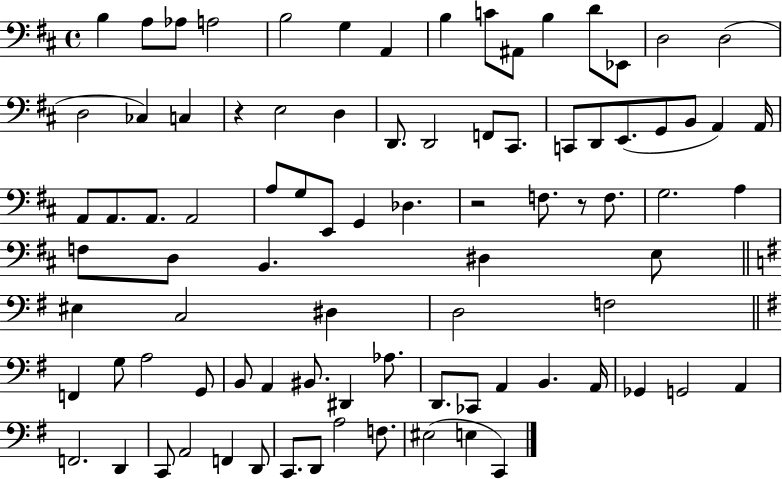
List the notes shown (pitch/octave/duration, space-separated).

B3/q A3/e Ab3/e A3/h B3/h G3/q A2/q B3/q C4/e A#2/e B3/q D4/e Eb2/e D3/h D3/h D3/h Cb3/q C3/q R/q E3/h D3/q D2/e. D2/h F2/e C#2/e. C2/e D2/e E2/e. G2/e B2/e A2/q A2/s A2/e A2/e. A2/e. A2/h A3/e G3/e E2/e G2/q Db3/q. R/h F3/e. R/e F3/e. G3/h. A3/q F3/e D3/e B2/q. D#3/q E3/e E#3/q C3/h D#3/q D3/h F3/h F2/q G3/e A3/h G2/e B2/e A2/q B#2/e. D#2/q Ab3/e. D2/e. Cb2/e A2/q B2/q. A2/s Gb2/q G2/h A2/q F2/h. D2/q C2/e A2/h F2/q D2/e C2/e. D2/e A3/h F3/e. E#3/h E3/q C2/q